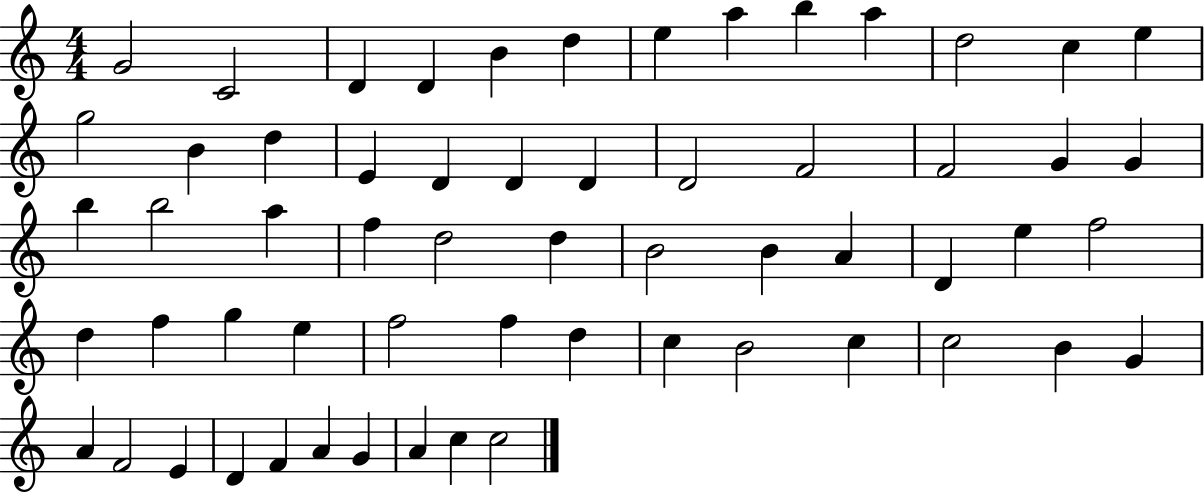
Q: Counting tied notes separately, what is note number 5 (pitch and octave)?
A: B4